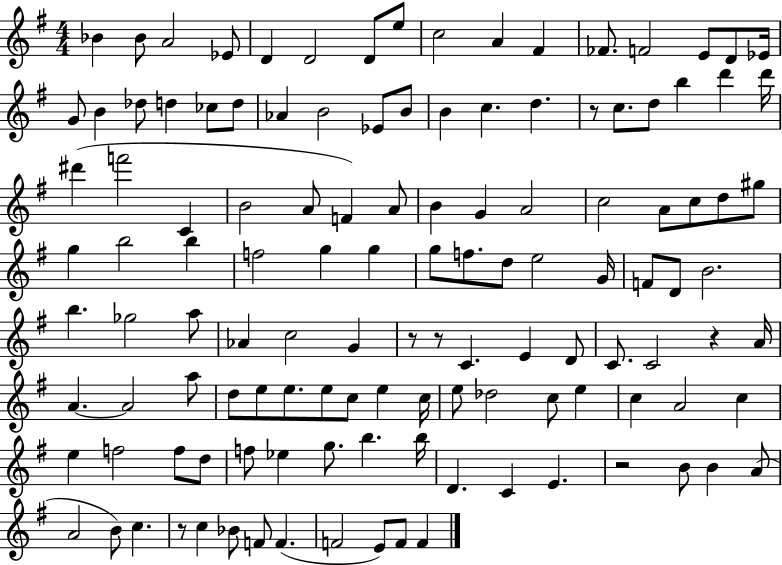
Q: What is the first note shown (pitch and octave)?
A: Bb4